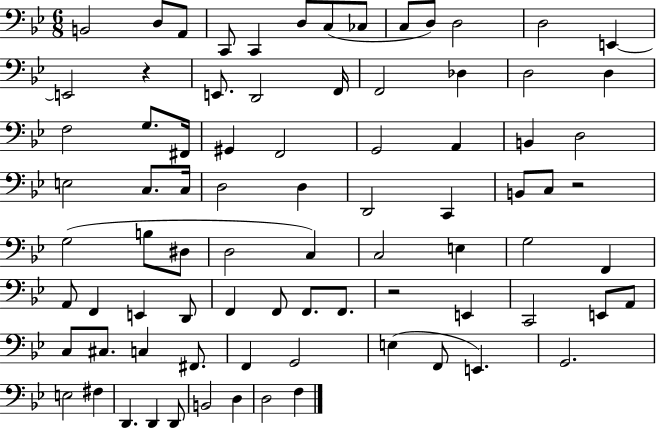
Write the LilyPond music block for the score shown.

{
  \clef bass
  \numericTimeSignature
  \time 6/8
  \key bes \major
  b,2 d8 a,8 | c,8 c,4 d8 c8( ces8 | c8 d8) d2 | d2 e,4~ | \break e,2 r4 | e,8. d,2 f,16 | f,2 des4 | d2 d4 | \break f2 g8. fis,16 | gis,4 f,2 | g,2 a,4 | b,4 d2 | \break e2 c8. c16 | d2 d4 | d,2 c,4 | b,8 c8 r2 | \break g2( b8 dis8 | d2 c4) | c2 e4 | g2 f,4 | \break a,8 f,4 e,4 d,8 | f,4 f,8 f,8. f,8. | r2 e,4 | c,2 e,8 a,8 | \break c8 cis8. c4 fis,8. | f,4 g,2 | e4( f,8 e,4.) | g,2. | \break e2 fis4 | d,4. d,4 d,8 | b,2 d4 | d2 f4 | \break \bar "|."
}